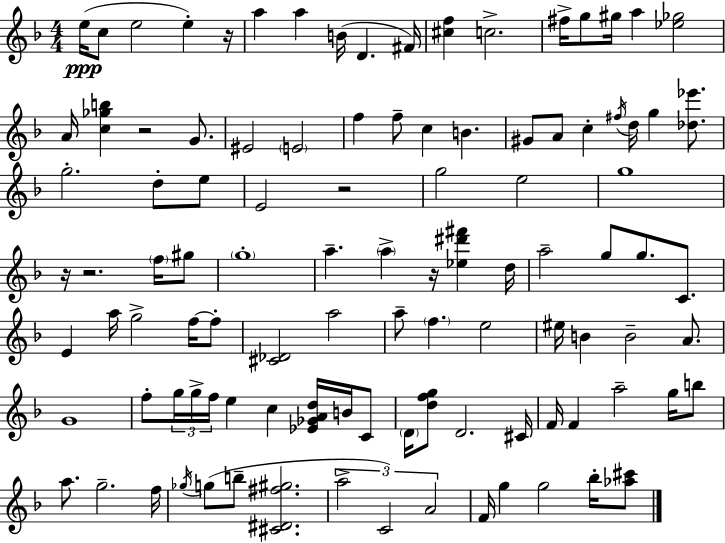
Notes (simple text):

E5/s C5/e E5/h E5/q R/s A5/q A5/q B4/s D4/q. F#4/s [C#5,F5]/q C5/h. F#5/s G5/e G#5/s A5/q [Eb5,Gb5]/h A4/s [C5,Gb5,B5]/q R/h G4/e. E#4/h E4/h F5/q F5/e C5/q B4/q. G#4/e A4/e C5/q {F#5/s} D5/s G5/q [Db5,Eb6]/e. G5/h. D5/e E5/e E4/h R/h G5/h E5/h G5/w R/s R/h. F5/s G#5/e G5/w A5/q. A5/q R/s [Eb5,D#6,F#6]/q D5/s A5/h G5/e G5/e. C4/e. E4/q A5/s G5/h F5/s F5/e [C#4,Db4]/h A5/h A5/e F5/q. E5/h E#5/s B4/q B4/h A4/e. G4/w F5/e 3(G5/s G5/s F5/s) E5/q C5/q [Eb4,Gb4,A4,D5]/s B4/s C4/e D4/s [D5,F5,G5]/e D4/h. C#4/s F4/s F4/q A5/h G5/s B5/e A5/e. G5/h. F5/s {Gb5/s} G5/e B5/e [C#4,D#4,F#5,G#5]/h. 3(A5/h C4/h A4/h) F4/s G5/q G5/h Bb5/s [Ab5,C#6]/e